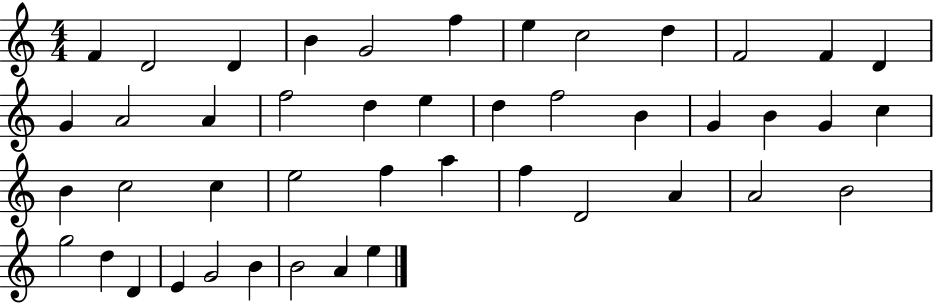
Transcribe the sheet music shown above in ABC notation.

X:1
T:
M:4/4
L:1/8
K:C
F2 D4 D2 | B2 G4 f2 | e2 c4 d2 | F4 F2 D2 |
G2 A4 A2 | f4 d2 e2 | d2 f4 B2 | G2 B2 G2 c2 |
B2 c4 c2 | e4 f2 a2 | f2 D4 A2 | A4 B4 |
g4 d2 D2 | E2 G4 B2 | B4 A2 e2 |]